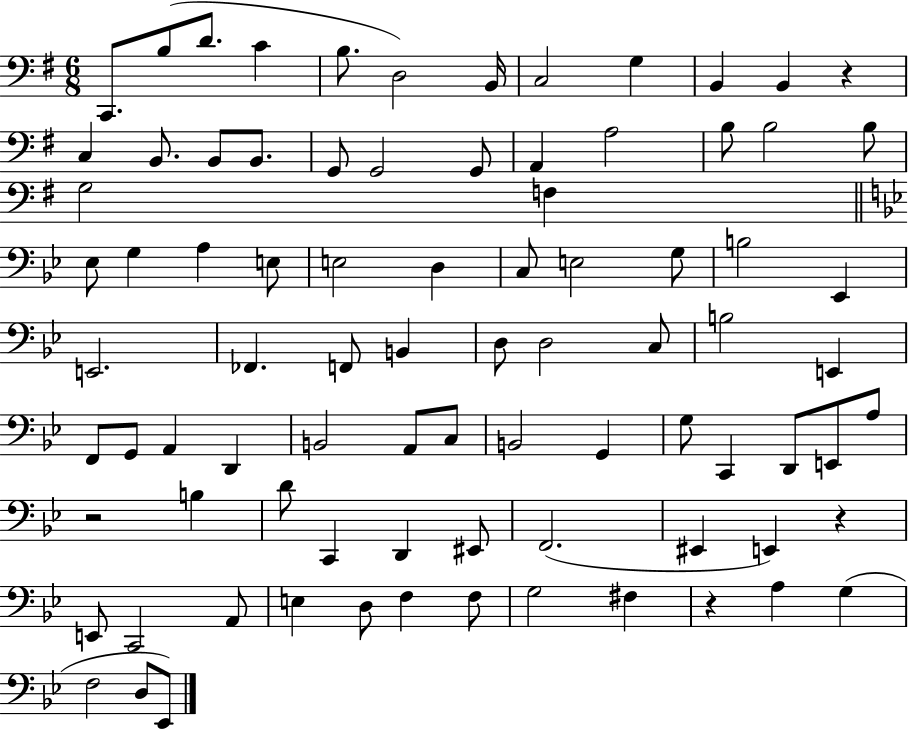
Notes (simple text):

C2/e. B3/e D4/e. C4/q B3/e. D3/h B2/s C3/h G3/q B2/q B2/q R/q C3/q B2/e. B2/e B2/e. G2/e G2/h G2/e A2/q A3/h B3/e B3/h B3/e G3/h F3/q Eb3/e G3/q A3/q E3/e E3/h D3/q C3/e E3/h G3/e B3/h Eb2/q E2/h. Fb2/q. F2/e B2/q D3/e D3/h C3/e B3/h E2/q F2/e G2/e A2/q D2/q B2/h A2/e C3/e B2/h G2/q G3/e C2/q D2/e E2/e A3/e R/h B3/q D4/e C2/q D2/q E#2/e F2/h. E#2/q E2/q R/q E2/e C2/h A2/e E3/q D3/e F3/q F3/e G3/h F#3/q R/q A3/q G3/q F3/h D3/e Eb2/e